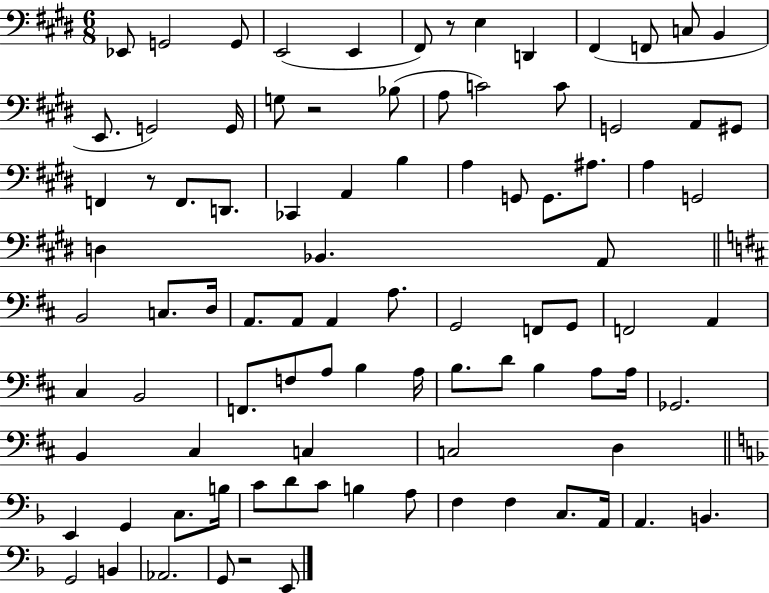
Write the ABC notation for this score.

X:1
T:
M:6/8
L:1/8
K:E clef=bass
_E,, =G,,4 =G,, | (E,,4 E,,2 | F,,) z E,2 =D,,2 | (F,,2 =F,, =C, B,,2 |
E,,3/2 =G,,4) =G,,/2 | =G, z4 (_B, | A, =C4) =C | =G,,4 A,, ^G,, |
=F,,2 z =F,,3/2 =D,,3/2 | _C,,2 A,,2 B,2 | A,2 =G,, =G,,3/2 ^A,3/2 | A,2 =G,,4 |
=D,2 _B,,3 A,, ||
K:D clef=bass
B,,4 =C,3/2 D,/2 | A,,3/2 A,, A,,2 A,3/2 | G,,4 =F,, G,, | =F,,4 A,,2 |
C,2 B,,4 | =F,,3/2 =F, A, B,2 A,/2 | B,3/2 D B,2 A, A,/2 | _G,,6 |
B,,2 C,2 =C,2 | =C,4 D,2 ||
K:F clef=bass
E,,2 G,,2 C,3/2 =B,/2 | C D C =B,2 A, | F,2 F,2 C,3/2 A,,/2 | A,,3 =B,,3 |
G,,4 =B,,2 | _A,,6 | G,, z4 E,, |]